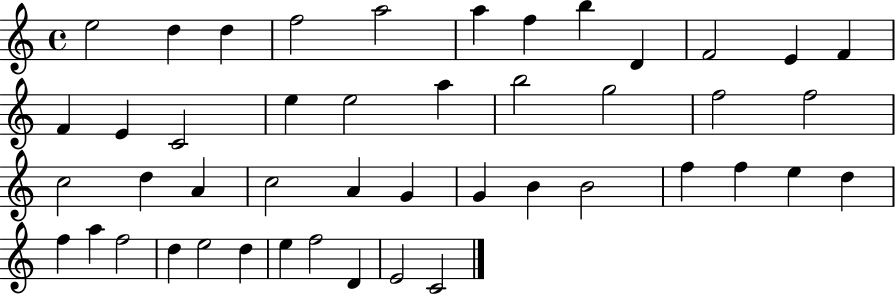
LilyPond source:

{
  \clef treble
  \time 4/4
  \defaultTimeSignature
  \key c \major
  e''2 d''4 d''4 | f''2 a''2 | a''4 f''4 b''4 d'4 | f'2 e'4 f'4 | \break f'4 e'4 c'2 | e''4 e''2 a''4 | b''2 g''2 | f''2 f''2 | \break c''2 d''4 a'4 | c''2 a'4 g'4 | g'4 b'4 b'2 | f''4 f''4 e''4 d''4 | \break f''4 a''4 f''2 | d''4 e''2 d''4 | e''4 f''2 d'4 | e'2 c'2 | \break \bar "|."
}